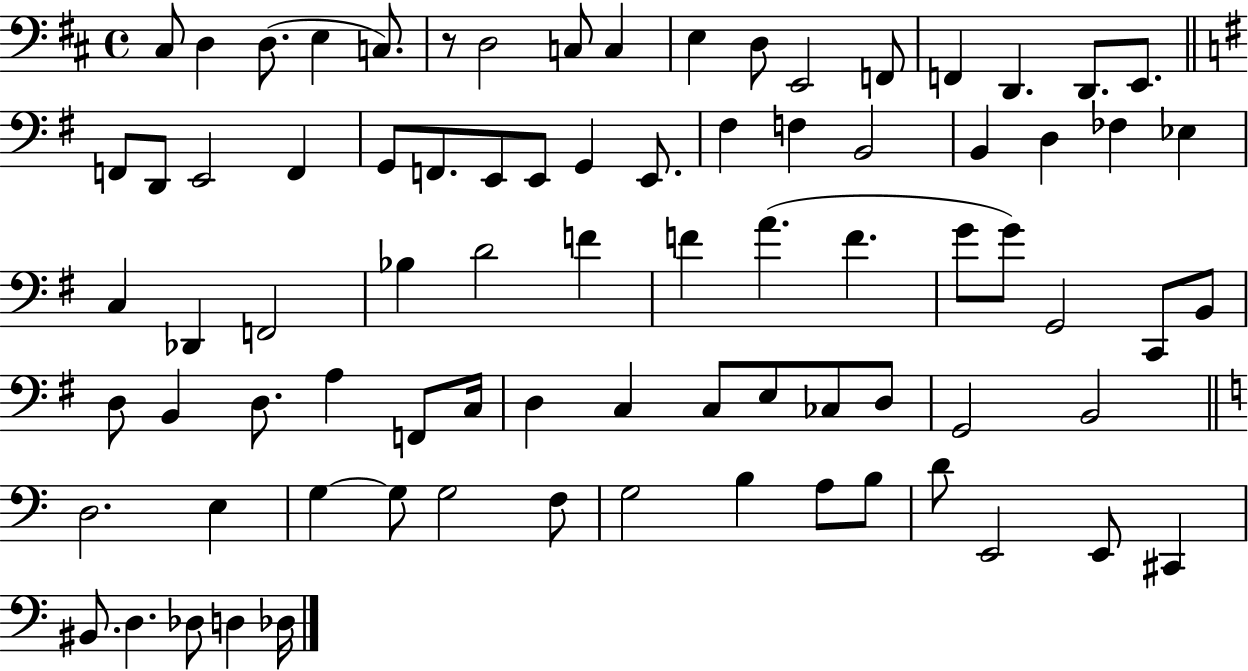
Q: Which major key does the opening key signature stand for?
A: D major